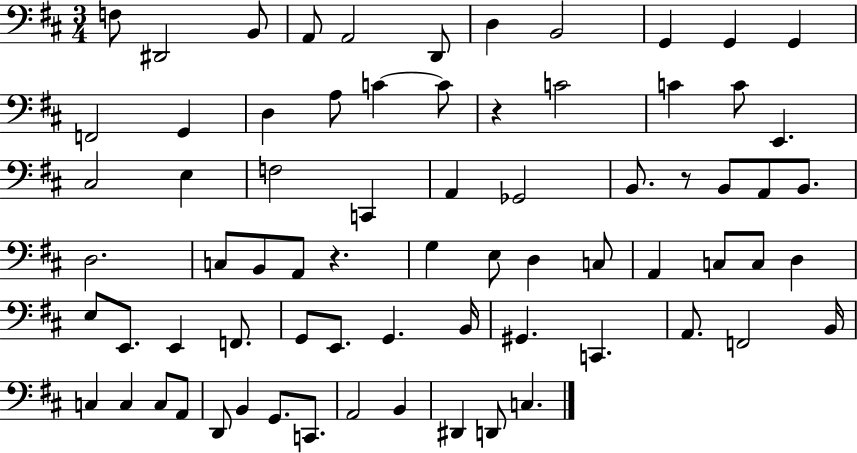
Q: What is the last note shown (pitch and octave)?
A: C3